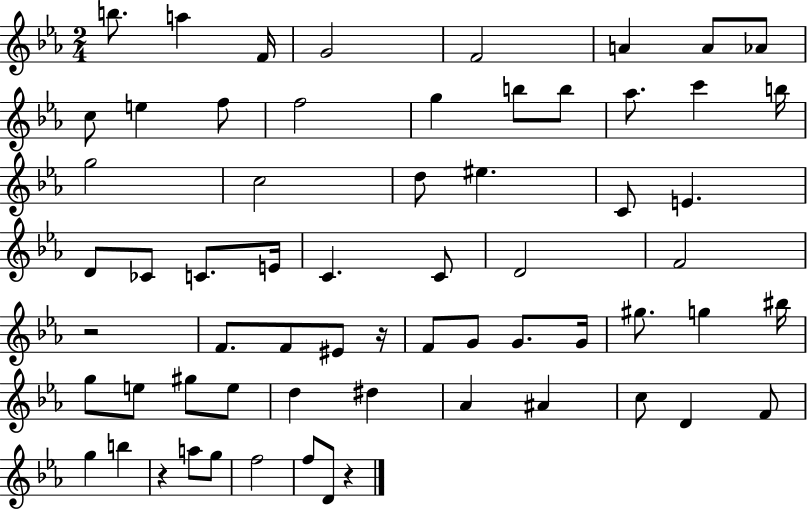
{
  \clef treble
  \numericTimeSignature
  \time 2/4
  \key ees \major
  b''8. a''4 f'16 | g'2 | f'2 | a'4 a'8 aes'8 | \break c''8 e''4 f''8 | f''2 | g''4 b''8 b''8 | aes''8. c'''4 b''16 | \break g''2 | c''2 | d''8 eis''4. | c'8 e'4. | \break d'8 ces'8 c'8. e'16 | c'4. c'8 | d'2 | f'2 | \break r2 | f'8. f'8 eis'8 r16 | f'8 g'8 g'8. g'16 | gis''8. g''4 bis''16 | \break g''8 e''8 gis''8 e''8 | d''4 dis''4 | aes'4 ais'4 | c''8 d'4 f'8 | \break g''4 b''4 | r4 a''8 g''8 | f''2 | f''8 d'8 r4 | \break \bar "|."
}